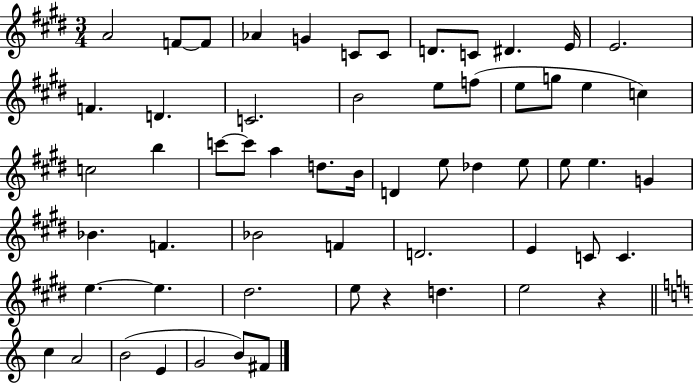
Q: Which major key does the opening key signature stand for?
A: E major